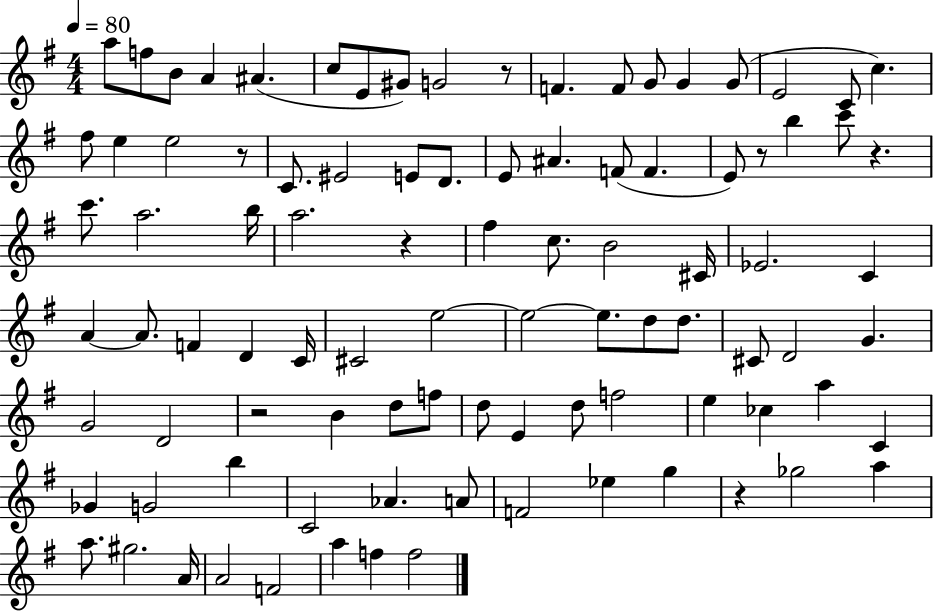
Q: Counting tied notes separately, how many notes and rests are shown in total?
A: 94